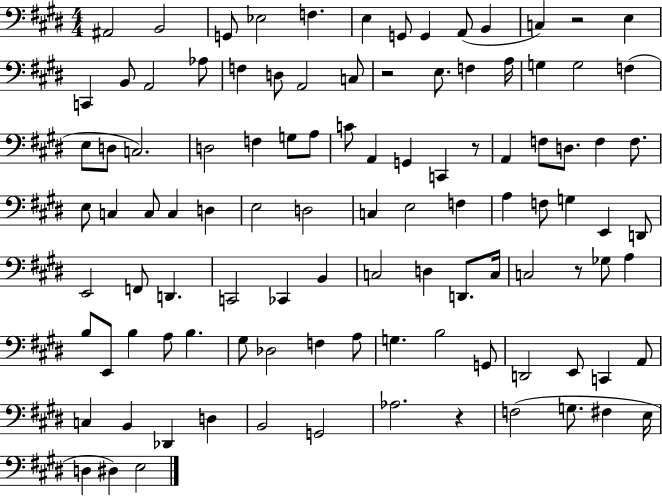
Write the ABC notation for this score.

X:1
T:
M:4/4
L:1/8
K:E clef=bass
^A,,4 B,,4 | =G,, _E,4 =F,3 | E,2 =G,, =G,,2 (A,, B,,2 | =C,2) z4 E,2 |
=C,,2 B,, A,,4 _A, | =F,2 =D, A,,4 =C, | z4 E,3/2 =F,2 A,/2 | =G,2 =G,4 (=F,2 |
E, =D, =C,6) | =D,4 =F,2 =G, A, | =C A,,2 =G,,2 =C,,2 z | A,,2 =F, =D,3/2 =F,2 =F,3/2 |
E, =C,2 =C, =C,2 =D,2 | E,4 =D,4 | =C,2 E,4 =F,2 | A,2 =F, =G,2 E,,2 =D,, |
E,,4 =F,, =D,,3 | =C,,4 _C,,2 B,,2 | =C,4 =D,2 =D,,3/2 =C,/2 | =C,4 z _G, A,2 |
B, E,, B,2 A, B,3 | G, _D,4 =F,2 A, | =G,3 B,4 =G,, | =D,,4 E,, =C,,2 A,, |
=C,2 B,,2 _D,,2 =D,2 | B,,4 =G,,4 | _A,6 z2 | (=F,4 =G,3/2 ^F,2 E,/2 |
=D,2 ^D,2) E,4 |]